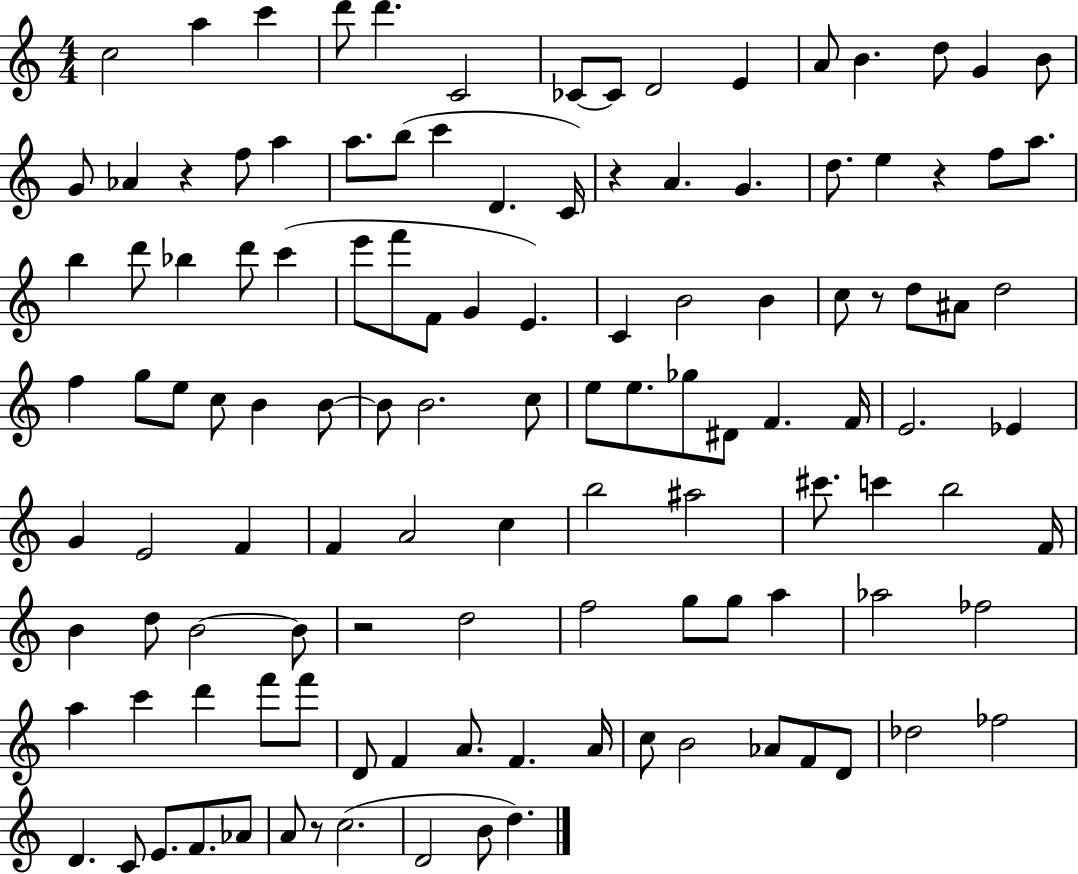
C5/h A5/q C6/q D6/e D6/q. C4/h Cb4/e Cb4/e D4/h E4/q A4/e B4/q. D5/e G4/q B4/e G4/e Ab4/q R/q F5/e A5/q A5/e. B5/e C6/q D4/q. C4/s R/q A4/q. G4/q. D5/e. E5/q R/q F5/e A5/e. B5/q D6/e Bb5/q D6/e C6/q E6/e F6/e F4/e G4/q E4/q. C4/q B4/h B4/q C5/e R/e D5/e A#4/e D5/h F5/q G5/e E5/e C5/e B4/q B4/e B4/e B4/h. C5/e E5/e E5/e. Gb5/e D#4/e F4/q. F4/s E4/h. Eb4/q G4/q E4/h F4/q F4/q A4/h C5/q B5/h A#5/h C#6/e. C6/q B5/h F4/s B4/q D5/e B4/h B4/e R/h D5/h F5/h G5/e G5/e A5/q Ab5/h Fb5/h A5/q C6/q D6/q F6/e F6/e D4/e F4/q A4/e. F4/q. A4/s C5/e B4/h Ab4/e F4/e D4/e Db5/h Fb5/h D4/q. C4/e E4/e. F4/e. Ab4/e A4/e R/e C5/h. D4/h B4/e D5/q.